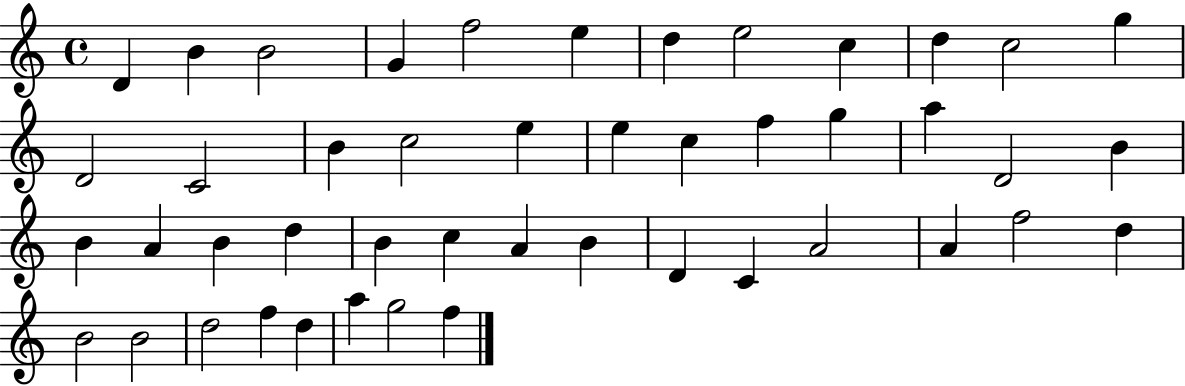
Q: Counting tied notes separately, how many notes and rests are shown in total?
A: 46